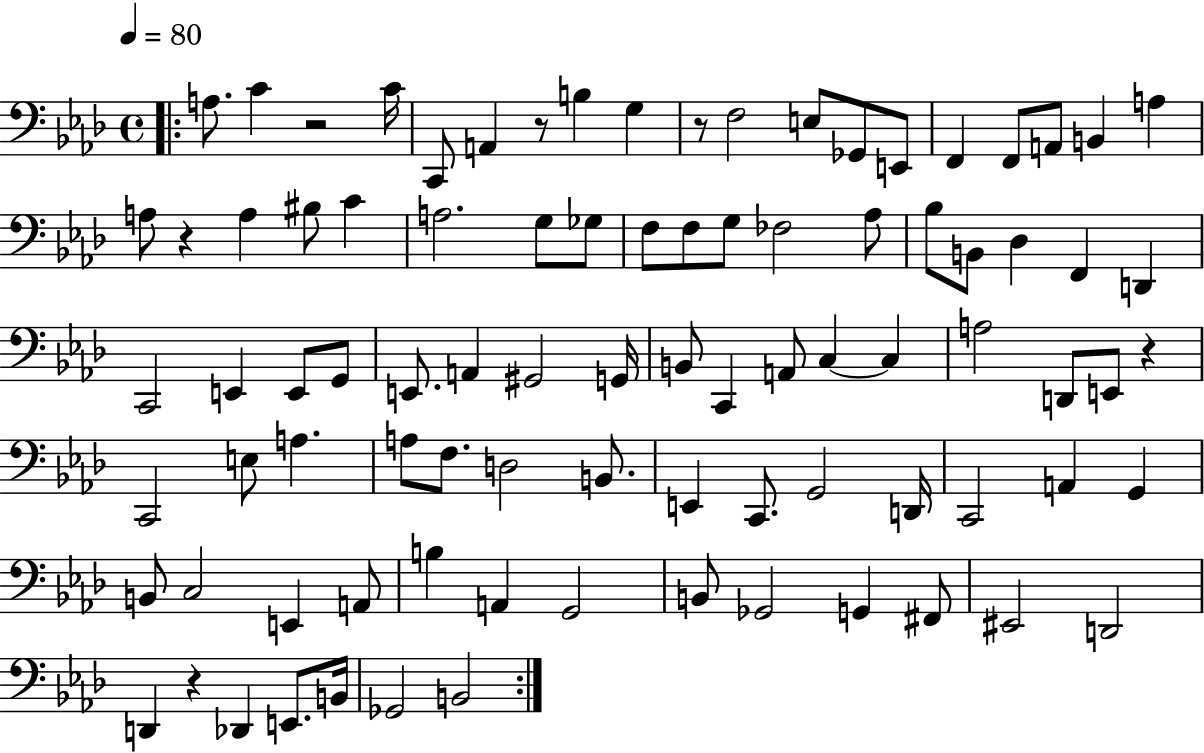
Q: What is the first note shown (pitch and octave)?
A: A3